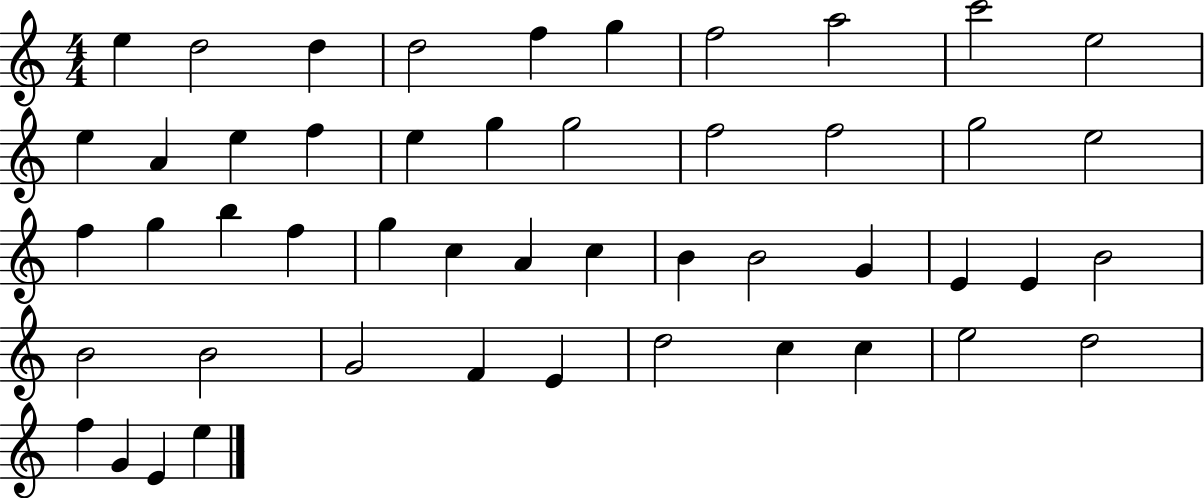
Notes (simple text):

E5/q D5/h D5/q D5/h F5/q G5/q F5/h A5/h C6/h E5/h E5/q A4/q E5/q F5/q E5/q G5/q G5/h F5/h F5/h G5/h E5/h F5/q G5/q B5/q F5/q G5/q C5/q A4/q C5/q B4/q B4/h G4/q E4/q E4/q B4/h B4/h B4/h G4/h F4/q E4/q D5/h C5/q C5/q E5/h D5/h F5/q G4/q E4/q E5/q